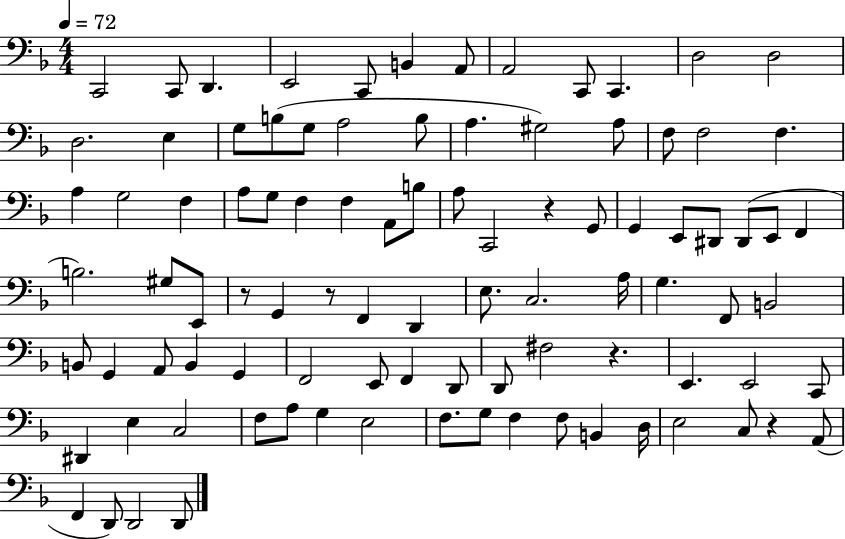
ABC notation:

X:1
T:
M:4/4
L:1/8
Q:1/4=72
K:F clef=bass
C,,4 C,, D,,3 | E,,4 C,, =B,,2 A,, | A,,4 C,, C,,3 | D,4 D,4 |
D,6 E,2 | G, (=B, G, A,4 =B, | A,3 ^G,4) A, | F, F,4 F,3 |
A,2 G,4 F,2 | A, G, F,2 F,2 A,, =B, | A, C,,4 z2 G,, | G,,2 E,, ^D,, (^D,, E,, F,,2 |
=B,6) ^G, E,, | z G,,2 z F,,2 D,,2 | E,3/2 C,6 A,/2 | G,3 F,, =B,,4 |
=B,, G,,2 A,, =B,,2 G,,2 | F,,4 E,, F,,2 D,, | D,, ^F,4 z3 | E,,3 E,,4 C,, |
^D,,2 E,2 C,4 | F, A, G,2 E,4 | F,3/2 G, F,2 F, =B,,2 D,/2 | E,4 C, z2 (A,, |
F,,2 D,,) D,,4 D,, |]